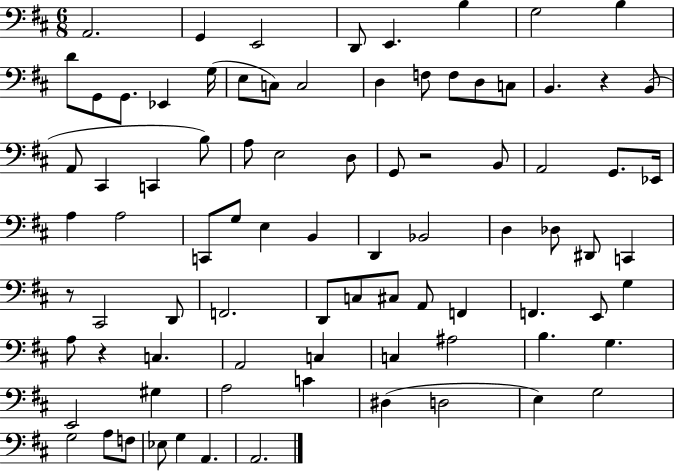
A2/h. G2/q E2/h D2/e E2/q. B3/q G3/h B3/q D4/e G2/e G2/e. Eb2/q G3/s E3/e C3/e C3/h D3/q F3/e F3/e D3/e C3/e B2/q. R/q B2/e A2/e C#2/q C2/q B3/e A3/e E3/h D3/e G2/e R/h B2/e A2/h G2/e. Eb2/s A3/q A3/h C2/e G3/e E3/q B2/q D2/q Bb2/h D3/q Db3/e D#2/e C2/q R/e C#2/h D2/e F2/h. D2/e C3/e C#3/e A2/e F2/q F2/q. E2/e G3/q A3/e R/q C3/q. A2/h C3/q C3/q A#3/h B3/q. G3/q. E2/h G#3/q A3/h C4/q D#3/q D3/h E3/q G3/h G3/h A3/e F3/e Eb3/e G3/q A2/q. A2/h.